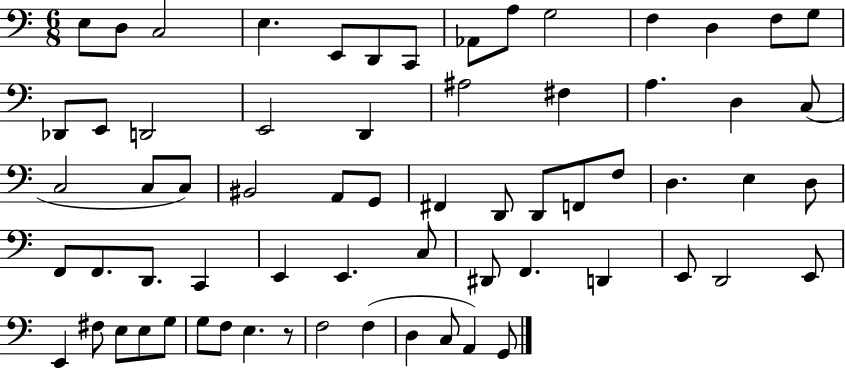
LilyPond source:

{
  \clef bass
  \numericTimeSignature
  \time 6/8
  \key c \major
  e8 d8 c2 | e4. e,8 d,8 c,8 | aes,8 a8 g2 | f4 d4 f8 g8 | \break des,8 e,8 d,2 | e,2 d,4 | ais2 fis4 | a4. d4 c8( | \break c2 c8 c8) | bis,2 a,8 g,8 | fis,4 d,8 d,8 f,8 f8 | d4. e4 d8 | \break f,8 f,8. d,8. c,4 | e,4 e,4. c8 | dis,8 f,4. d,4 | e,8 d,2 e,8 | \break e,4 fis8 e8 e8 g8 | g8 f8 e4. r8 | f2 f4( | d4 c8 a,4) g,8 | \break \bar "|."
}